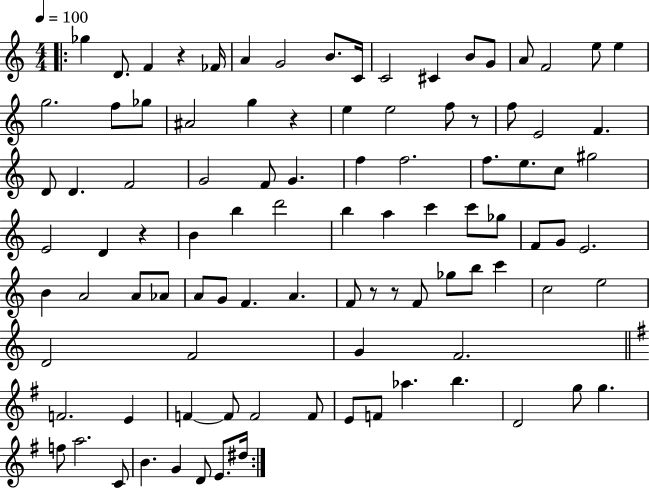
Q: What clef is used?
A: treble